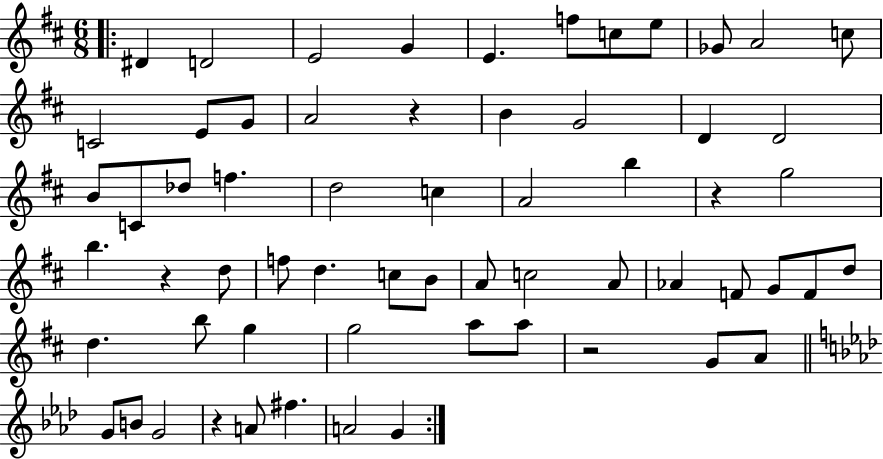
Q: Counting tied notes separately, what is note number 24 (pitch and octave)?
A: D5